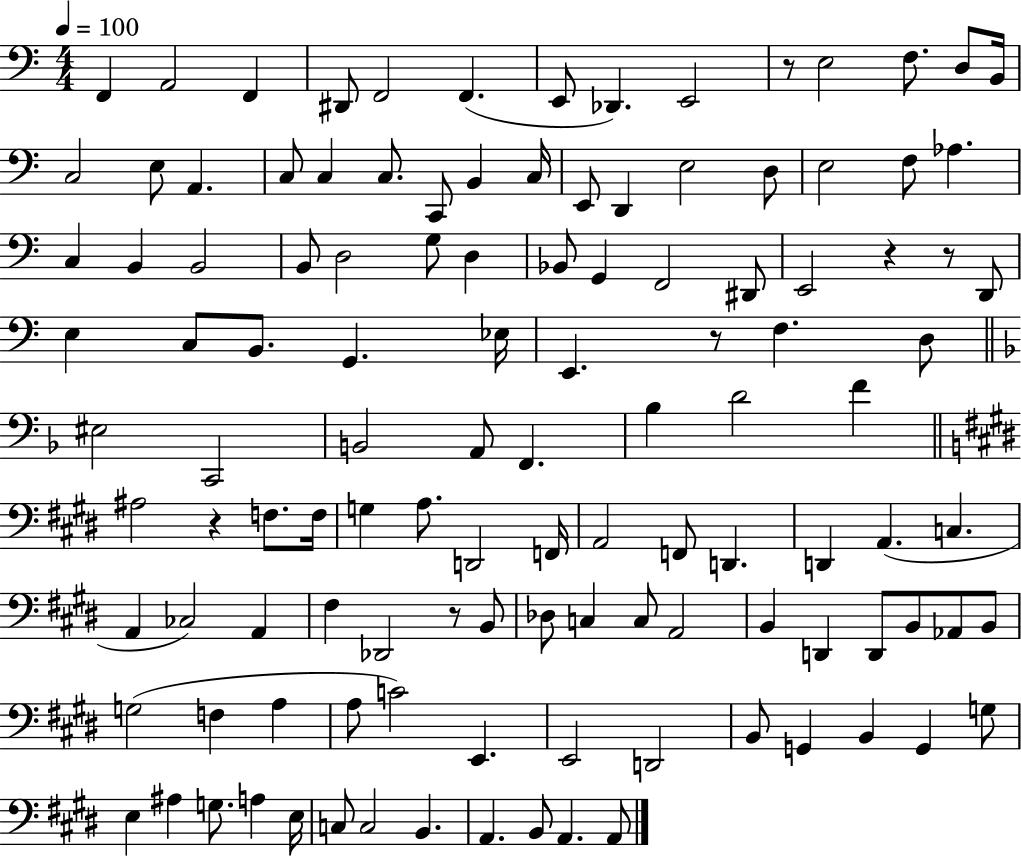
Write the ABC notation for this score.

X:1
T:
M:4/4
L:1/8
Q:1/4=100
K:C clef=bass
F,,2 A,,4 F,,2 | ^D,, F,,4 (F,,3 | E,, _D,,3) E,,4 | z E,4 F,3/2 D, B,,/2 |
C,4 E, A,,3 | C, C,2 C,3/2 C,, B,,2 C,/2 | E,, D,,2 E,4 D, | E,4 F, _A,3 |
C,2 B,,2 B,,4 | B,, D,4 G, D,2 | _B,, G,,2 F,,4 ^D,, | E,,4 z2 z D,, |
E,2 C, B,,3/2 G,,3 _E,/2 | E,,3 z F,3 D, ||
K:F clef=bass
^E,4 C,,4 | =B,,4 A,, F,,3 | B,2 D4 F2 ||
K:E clef=bass
^A,4 z2 =F,3/2 =F,/2 | =G,2 A,3/2 =D,,4 =F,,/2 | A,,4 =F,, =D,,3 | =D,,2 (A,,3 =C,3 |
A,,2 _C,4) A,,2 | F,2 _D,,4 z B,, | _D, =C,2 =C, A,,4 | B,,2 =D,,2 =D,, B,, _A,, B,, |
(=G,4 =F,2 A,2 | A, =C4) E,,3 | E,,4 =D,,4 | B,, =G,,2 B,,2 =G,,2 =G, |
E,2 ^A,2 =G,3/2 =A,2 E,/2 | =C, =C,4 B,,3 | A,,3 B,, A,,3 A,, |]